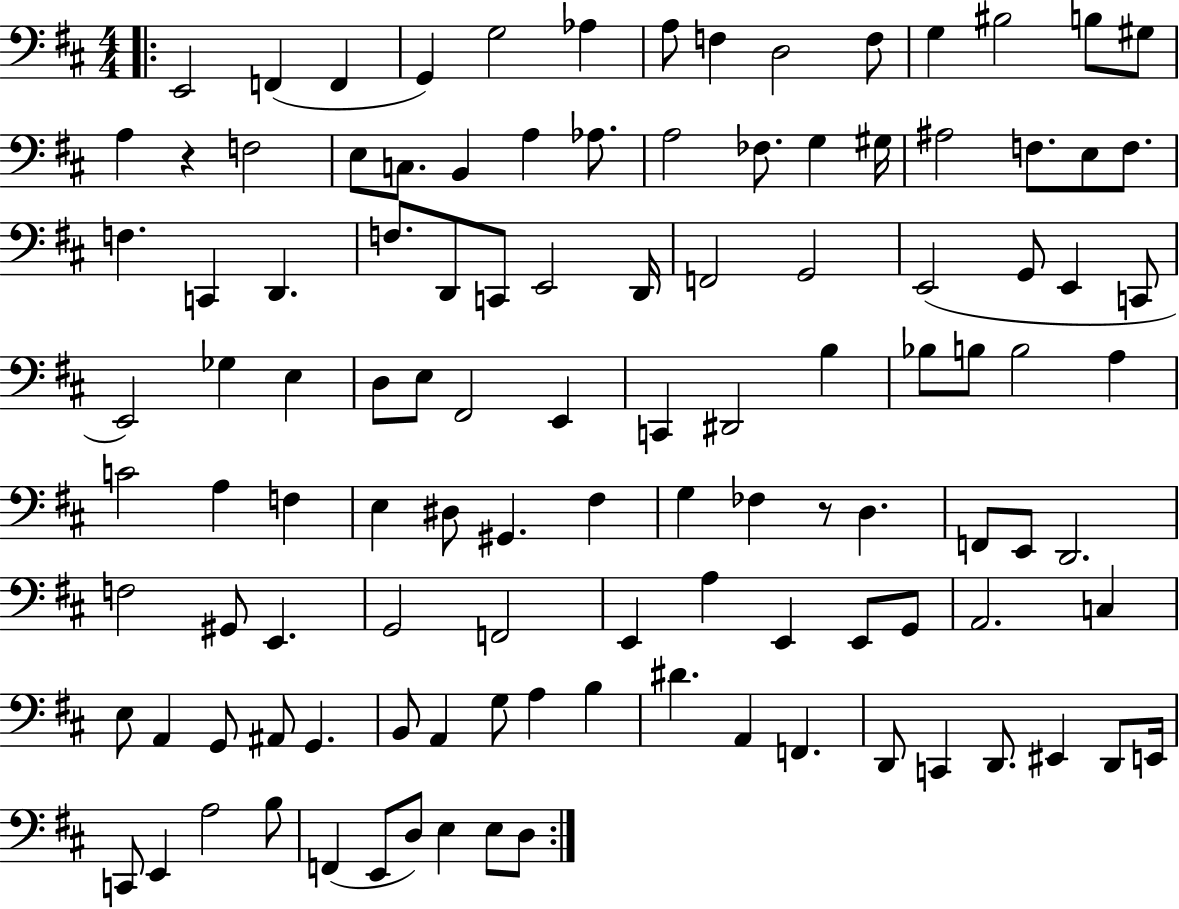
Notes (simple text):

E2/h F2/q F2/q G2/q G3/h Ab3/q A3/e F3/q D3/h F3/e G3/q B#3/h B3/e G#3/e A3/q R/q F3/h E3/e C3/e. B2/q A3/q Ab3/e. A3/h Fb3/e. G3/q G#3/s A#3/h F3/e. E3/e F3/e. F3/q. C2/q D2/q. F3/e. D2/e C2/e E2/h D2/s F2/h G2/h E2/h G2/e E2/q C2/e E2/h Gb3/q E3/q D3/e E3/e F#2/h E2/q C2/q D#2/h B3/q Bb3/e B3/e B3/h A3/q C4/h A3/q F3/q E3/q D#3/e G#2/q. F#3/q G3/q Fb3/q R/e D3/q. F2/e E2/e D2/h. F3/h G#2/e E2/q. G2/h F2/h E2/q A3/q E2/q E2/e G2/e A2/h. C3/q E3/e A2/q G2/e A#2/e G2/q. B2/e A2/q G3/e A3/q B3/q D#4/q. A2/q F2/q. D2/e C2/q D2/e. E#2/q D2/e E2/s C2/e E2/q A3/h B3/e F2/q E2/e D3/e E3/q E3/e D3/e